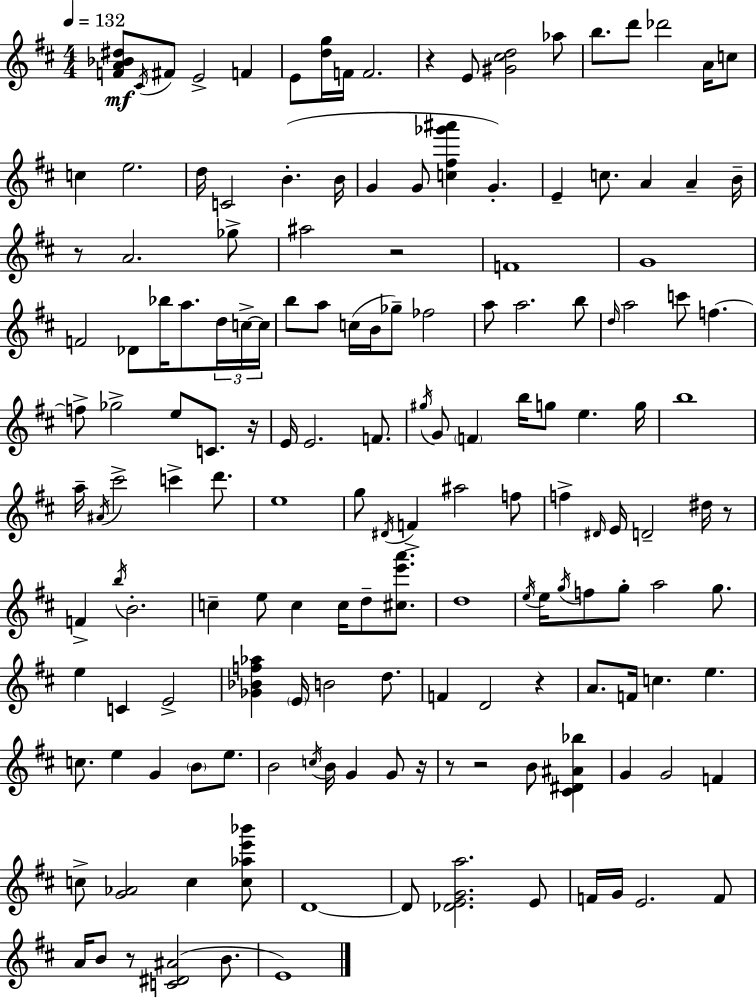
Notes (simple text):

[F4,A4,Bb4,D#5]/e {C#4/s} F#4/e E4/h F4/q E4/e [D5,G5]/s F4/s F4/h. R/q E4/e [G#4,C#5,D5]/h Ab5/e B5/e. D6/e Db6/h A4/s C5/e C5/q E5/h. D5/s C4/h B4/q. B4/s G4/q G4/e [C5,F#5,Gb6,A#6]/q G4/q. E4/q C5/e. A4/q A4/q B4/s R/e A4/h. Gb5/e A#5/h R/h F4/w G4/w F4/h Db4/e Bb5/s A5/e. 3(D5/s C5/s C5/s) B5/e A5/e C5/s B4/s Gb5/e Fb5/h A5/e A5/h. B5/e {D5/s} A5/h C6/e F5/q. F5/e Gb5/h E5/e C4/e. R/s E4/s E4/h. F4/e. {G#5/s} G4/e F4/q B5/s G5/e E5/q. G5/s B5/w A5/s {A#4/s} C#6/h C6/q D6/e. E5/w G5/e {D#4/s} F4/q A#5/h F5/e F5/q {D#4/s} E4/s D4/h D#5/s R/e F4/q {B5/s} B4/h. C5/q E5/e C5/q C5/s D5/e [C#5,E6,A6]/e. D5/w {E5/s} E5/s {G5/s} F5/e G5/e A5/h G5/e. E5/q C4/q E4/h [Gb4,Bb4,F5,Ab5]/q E4/s B4/h D5/e. F4/q D4/h R/q A4/e. F4/s C5/q. E5/q. C5/e. E5/q G4/q B4/e E5/e. B4/h {C5/s} B4/s G4/q G4/e R/s R/e R/h B4/e [C#4,D#4,A#4,Bb5]/q G4/q G4/h F4/q C5/e [G4,Ab4]/h C5/q [C5,Ab5,E6,Bb6]/e D4/w D4/e [Db4,E4,G4,A5]/h. E4/e F4/s G4/s E4/h. F4/e A4/s B4/e R/e [C4,D#4,A#4]/h B4/e. E4/w